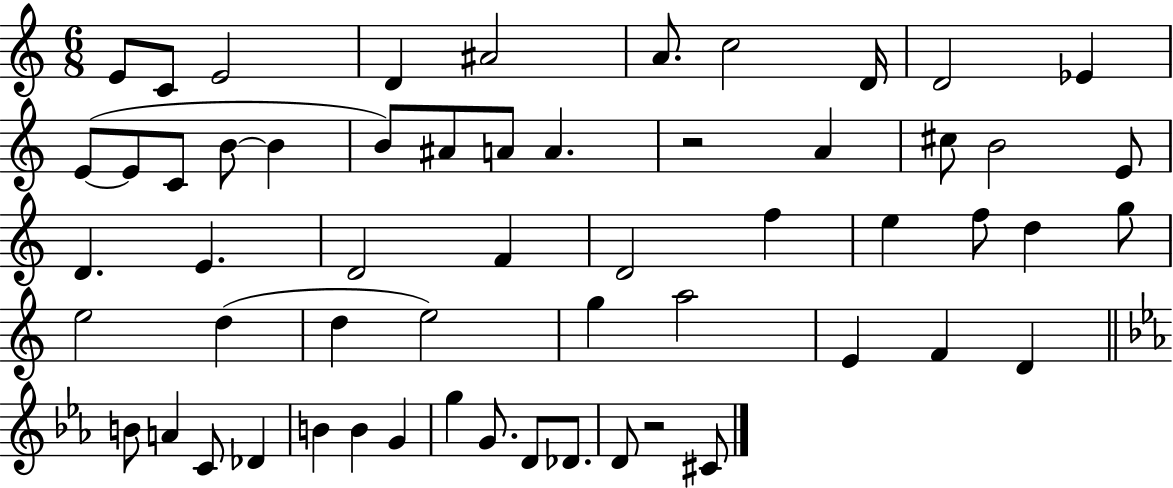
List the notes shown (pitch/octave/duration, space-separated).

E4/e C4/e E4/h D4/q A#4/h A4/e. C5/h D4/s D4/h Eb4/q E4/e E4/e C4/e B4/e B4/q B4/e A#4/e A4/e A4/q. R/h A4/q C#5/e B4/h E4/e D4/q. E4/q. D4/h F4/q D4/h F5/q E5/q F5/e D5/q G5/e E5/h D5/q D5/q E5/h G5/q A5/h E4/q F4/q D4/q B4/e A4/q C4/e Db4/q B4/q B4/q G4/q G5/q G4/e. D4/e Db4/e. D4/e R/h C#4/e